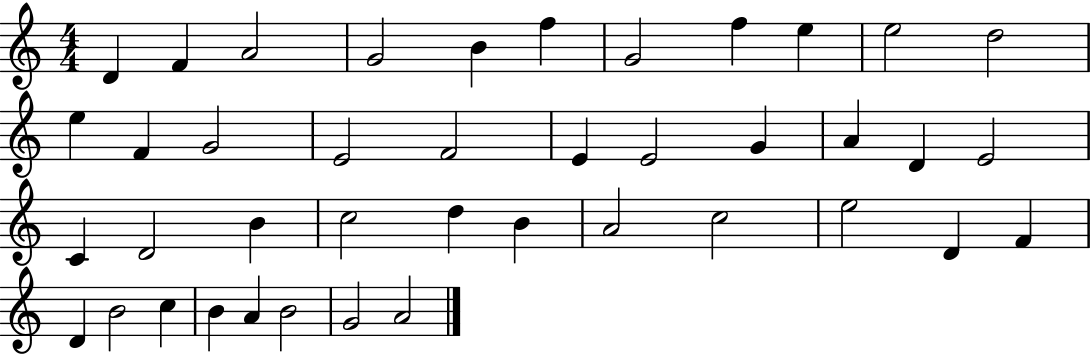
{
  \clef treble
  \numericTimeSignature
  \time 4/4
  \key c \major
  d'4 f'4 a'2 | g'2 b'4 f''4 | g'2 f''4 e''4 | e''2 d''2 | \break e''4 f'4 g'2 | e'2 f'2 | e'4 e'2 g'4 | a'4 d'4 e'2 | \break c'4 d'2 b'4 | c''2 d''4 b'4 | a'2 c''2 | e''2 d'4 f'4 | \break d'4 b'2 c''4 | b'4 a'4 b'2 | g'2 a'2 | \bar "|."
}